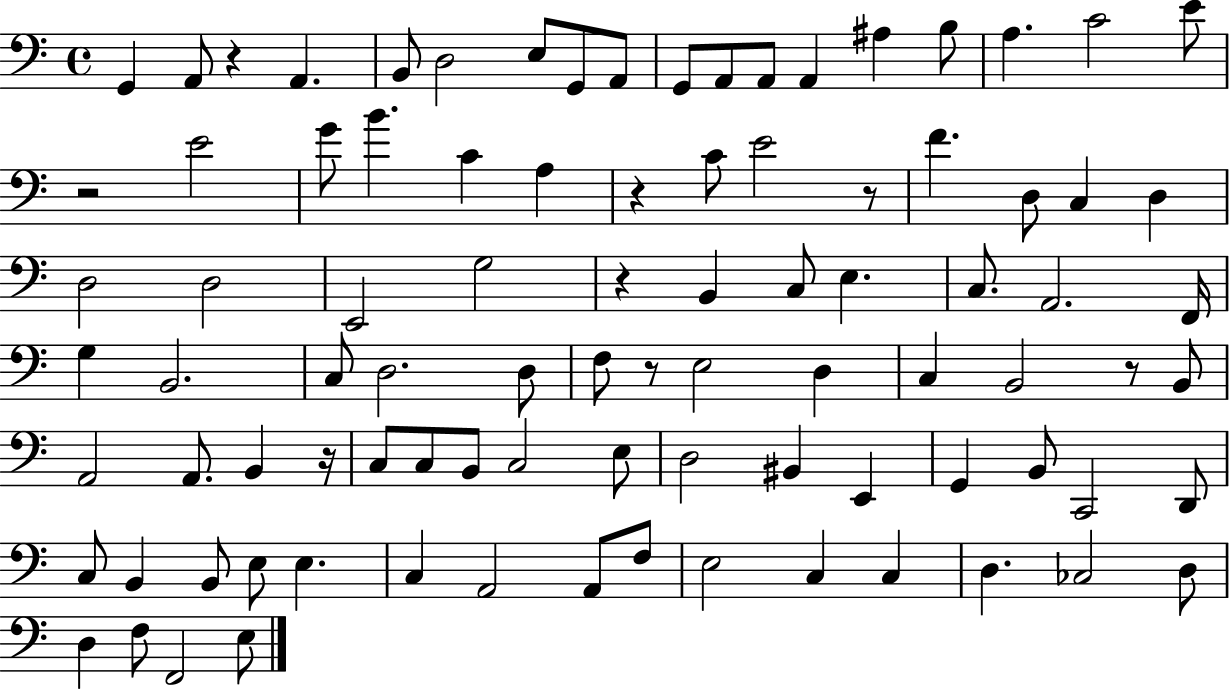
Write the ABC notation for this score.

X:1
T:
M:C
L:1/8
K:C clef=bass
G,,2 A,, z2 A,,3 | B,, D,4 E, G,, A,, | G,, A,, A,, A,,2 ^A,2 B, | A,3 C4 E |
z4 E4 | G B3 C2 A,2 | z2 C E4 z | F3 D, C,2 D,2 |
D,4 D,4 | E,,4 G,4 | z2 B,,2 C, E,3 | C,3/2 A,,6 F,,/2 |
G,2 B,,6 | C, D,6 D, | F, z E,4 D,2 | C,2 B,,4 z B,, |
A,,4 A,,3/2 B,,2 z/2 | C, C, B,, C,4 E, | D,4 ^B,,2 E,,2 | G,,2 B,, C,,4 D,, |
C, B,,2 B,, E, E,3 | C,2 A,,4 A,, F, | E,4 C,2 C,2 | D,3 _C,4 D, |
D,2 F, F,,4 E, |]